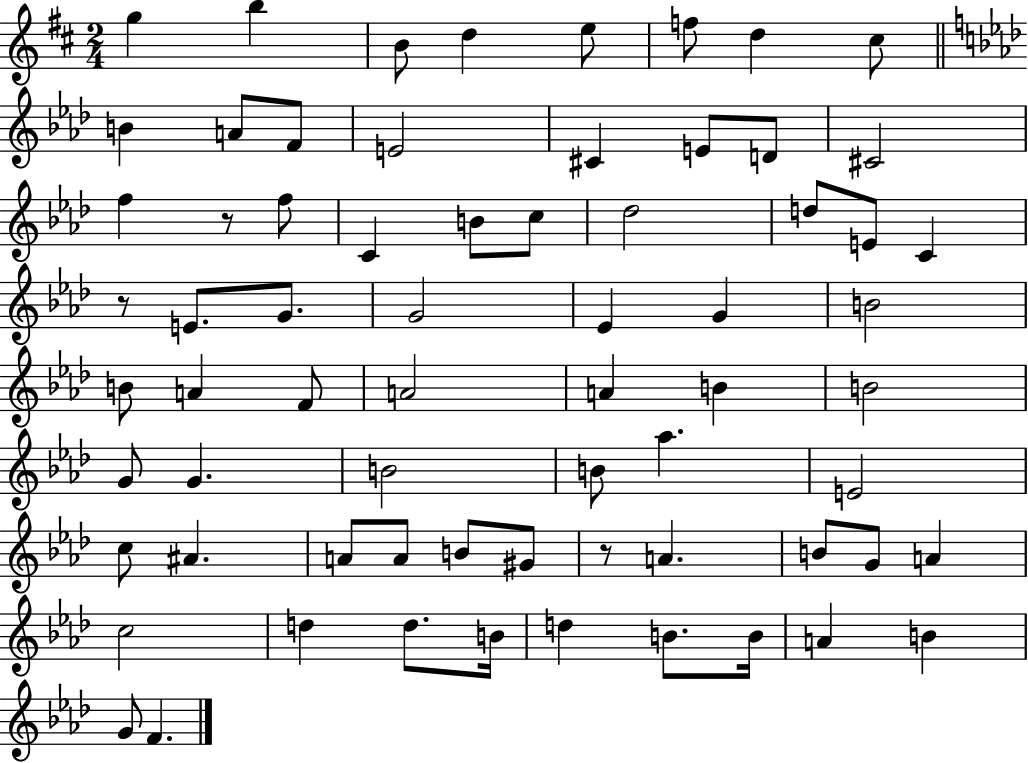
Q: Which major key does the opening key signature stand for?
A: D major